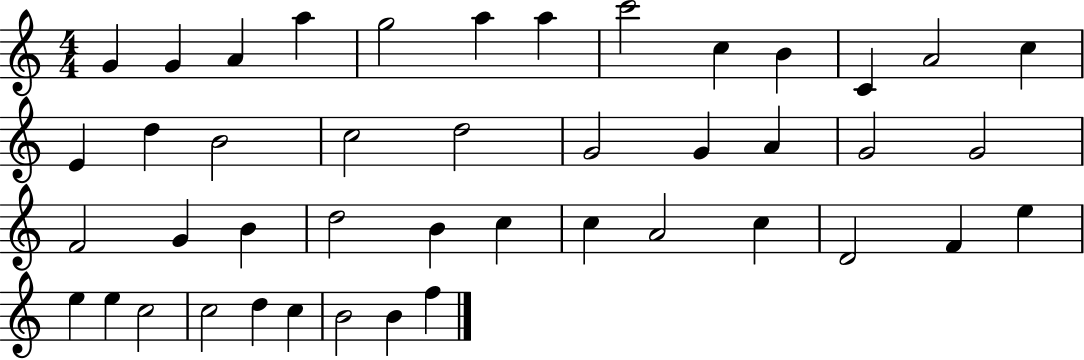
X:1
T:
M:4/4
L:1/8
K:C
G2 G2 A2 a2 | g4 a2 a2 | c'4 c2 B2 | C2 A4 c2 |
E2 d2 B4 | c4 d4 | G4 G2 A2 | G4 G4 |
F4 G2 B2 | d4 B2 c2 | c2 A4 c2 | D4 F2 e2 |
e2 e2 c4 | c4 d2 c2 | B4 B2 f2 |]